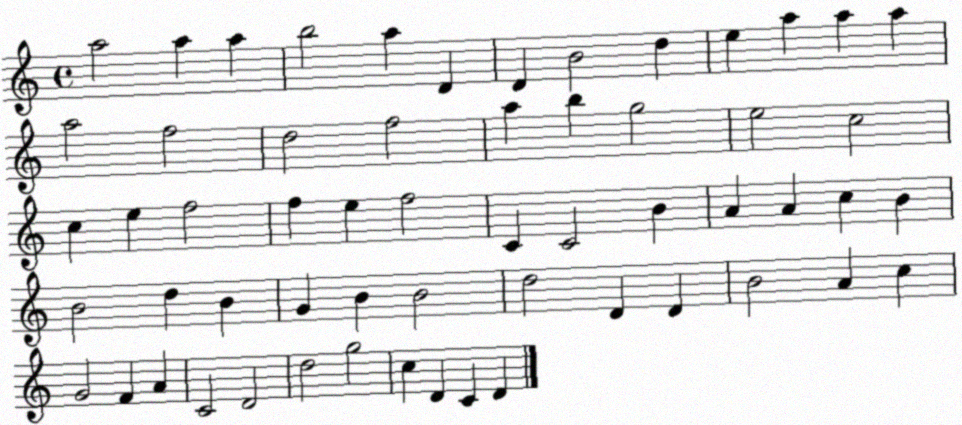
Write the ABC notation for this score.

X:1
T:
M:C
L:1/8
K:C
a4 a2 a2 | b4 a2 D2 | D2 B4 d2 | e2 a2 a2 a2 |
a4 f4 | d4 f4 | a2 b2 g4 | e4 c4 |
c2 e2 f4 | f2 e2 f4 | C2 C4 B2 | A2 A2 c2 B2 |
B4 d2 B2 | G2 B2 B4 | d4 D2 D2 | B4 A2 c2 |
G4 F2 A2 | C4 D4 | d4 g4 | c2 D2 C2 D2 |]